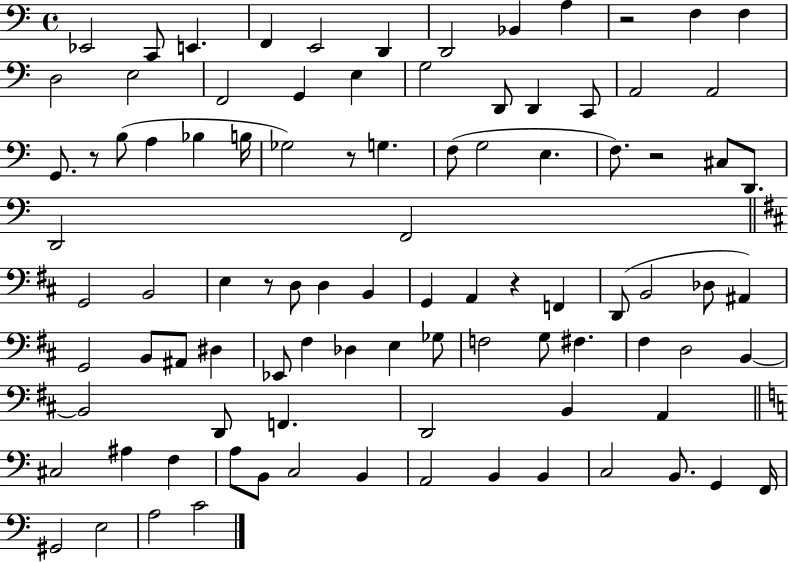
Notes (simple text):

Eb2/h C2/e E2/q. F2/q E2/h D2/q D2/h Bb2/q A3/q R/h F3/q F3/q D3/h E3/h F2/h G2/q E3/q G3/h D2/e D2/q C2/e A2/h A2/h G2/e. R/e B3/e A3/q Bb3/q B3/s Gb3/h R/e G3/q. F3/e G3/h E3/q. F3/e. R/h C#3/e D2/e. D2/h F2/h G2/h B2/h E3/q R/e D3/e D3/q B2/q G2/q A2/q R/q F2/q D2/e B2/h Db3/e A#2/q G2/h B2/e A#2/e D#3/q Eb2/e F#3/q Db3/q E3/q Gb3/e F3/h G3/e F#3/q. F#3/q D3/h B2/q B2/h D2/e F2/q. D2/h B2/q A2/q C#3/h A#3/q F3/q A3/e B2/e C3/h B2/q A2/h B2/q B2/q C3/h B2/e. G2/q F2/s G#2/h E3/h A3/h C4/h